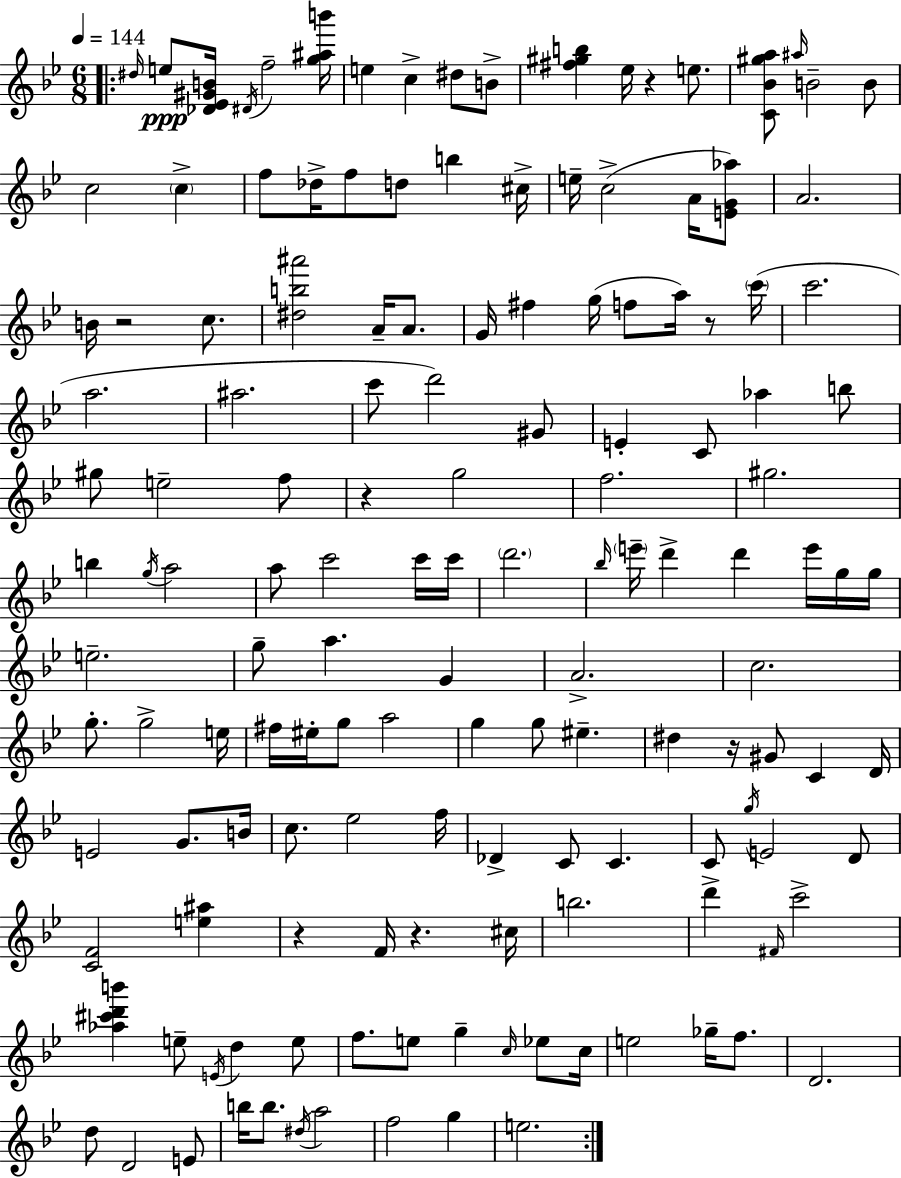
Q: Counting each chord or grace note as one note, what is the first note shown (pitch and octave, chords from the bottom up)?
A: D#5